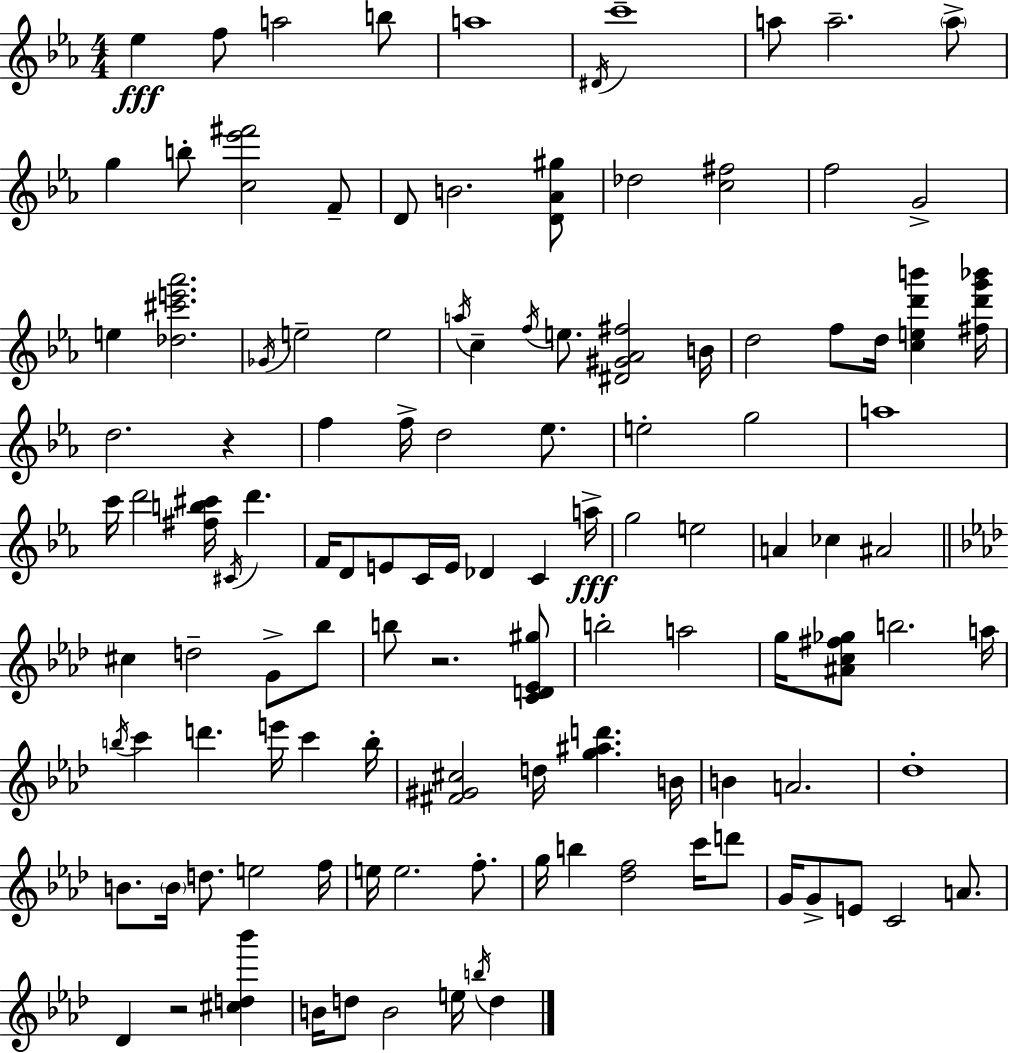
Eb5/q F5/e A5/h B5/e A5/w {D#4/s} C6/w A5/e A5/h. A5/e G5/q B5/e [C5,Eb6,F#6]/h F4/e D4/e B4/h. [D4,Ab4,G#5]/e Db5/h [C5,F#5]/h F5/h G4/h E5/q [Db5,C#6,E6,Ab6]/h. {Gb4/s} E5/h E5/h {A5/s} C5/q {F5/s} E5/e. [D#4,G#4,Ab4,F#5]/h B4/s D5/h F5/e D5/s [C5,E5,D6,B6]/q [F#5,D6,G6,Bb6]/s D5/h. R/q F5/q F5/s D5/h Eb5/e. E5/h G5/h A5/w C6/s D6/h [F#5,B5,C#6]/s {C#4/s} D6/q. F4/s D4/e E4/e C4/s E4/s Db4/q C4/q A5/s G5/h E5/h A4/q Cb5/q A#4/h C#5/q D5/h G4/e Bb5/e B5/e R/h. [C4,D4,Eb4,G#5]/e B5/h A5/h G5/s [A#4,C5,F#5,Gb5]/e B5/h. A5/s {B5/s} C6/q D6/q. E6/s C6/q B5/s [F#4,G#4,C#5]/h D5/s [G5,A#5,D6]/q. B4/s B4/q A4/h. Db5/w B4/e. B4/s D5/e. E5/h F5/s E5/s E5/h. F5/e. G5/s B5/q [Db5,F5]/h C6/s D6/e G4/s G4/e E4/e C4/h A4/e. Db4/q R/h [C#5,D5,Bb6]/q B4/s D5/e B4/h E5/s {B5/s} D5/q